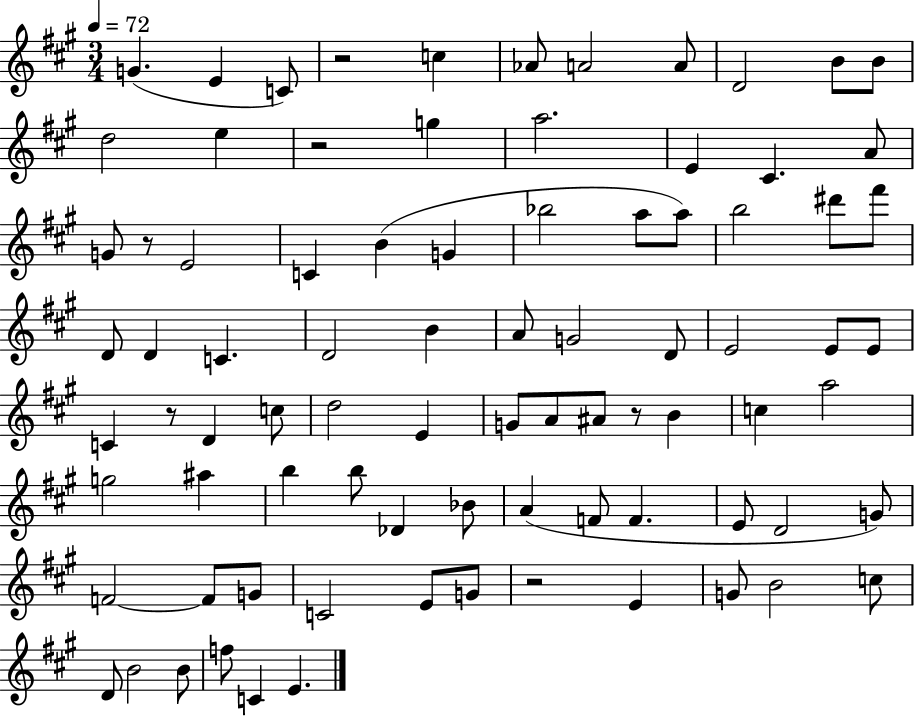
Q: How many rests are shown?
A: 6